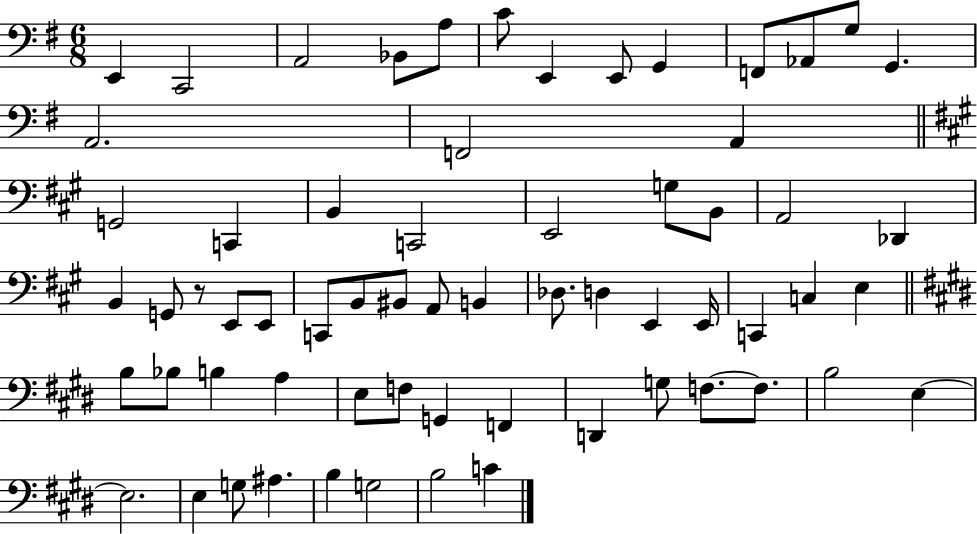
{
  \clef bass
  \numericTimeSignature
  \time 6/8
  \key g \major
  e,4 c,2 | a,2 bes,8 a8 | c'8 e,4 e,8 g,4 | f,8 aes,8 g8 g,4. | \break a,2. | f,2 a,4 | \bar "||" \break \key a \major g,2 c,4 | b,4 c,2 | e,2 g8 b,8 | a,2 des,4 | \break b,4 g,8 r8 e,8 e,8 | c,8 b,8 bis,8 a,8 b,4 | des8. d4 e,4 e,16 | c,4 c4 e4 | \break \bar "||" \break \key e \major b8 bes8 b4 a4 | e8 f8 g,4 f,4 | d,4 g8 f8.~ f8. | b2 e4~ | \break e2. | e4 g8 ais4. | b4 g2 | b2 c'4 | \break \bar "|."
}